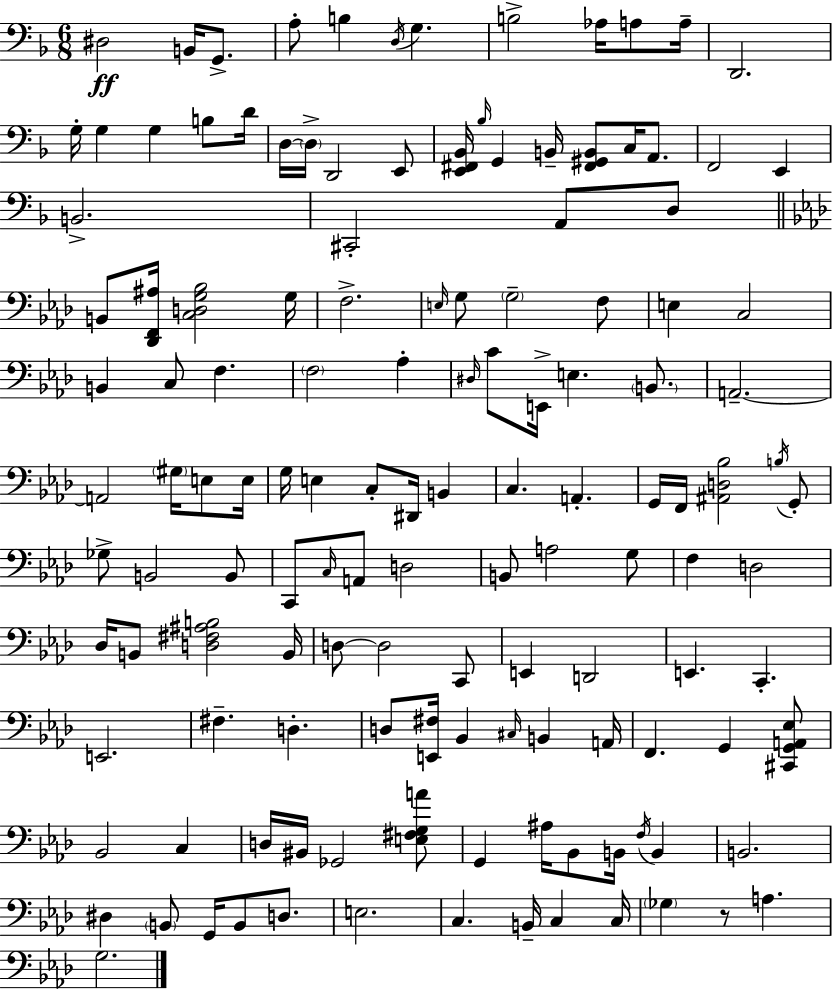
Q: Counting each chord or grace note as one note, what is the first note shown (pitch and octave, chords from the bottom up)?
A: D#3